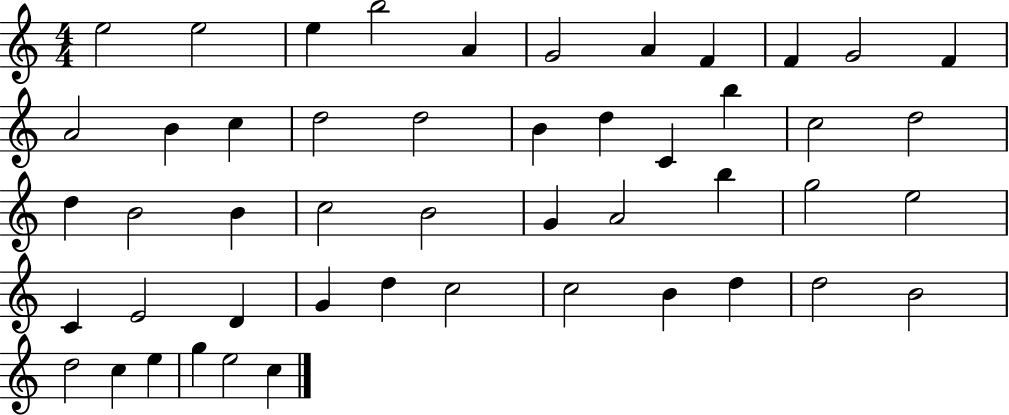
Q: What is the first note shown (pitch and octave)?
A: E5